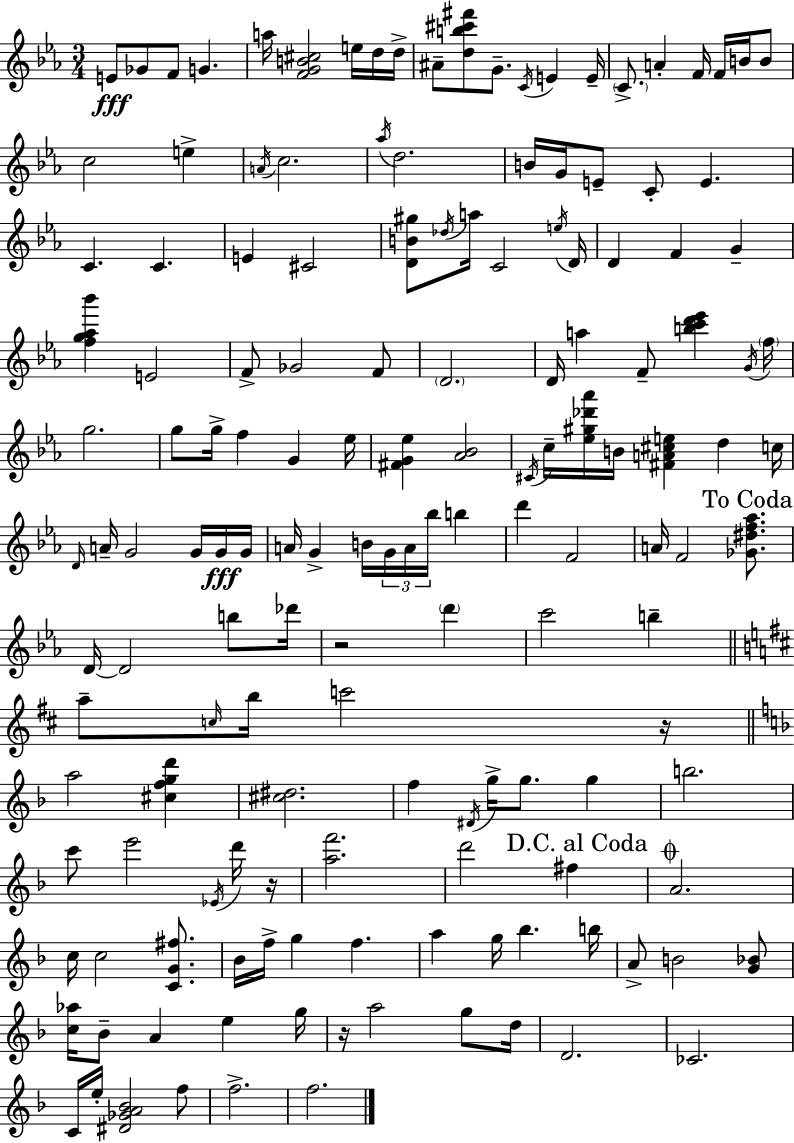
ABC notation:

X:1
T:
M:3/4
L:1/8
K:Eb
!fff!=E _G F =G3 | =a/2 [FG=B^c]4 =e/2 d/2 !accent!d/2 | !tenuto!^A [d=b^c'^f'] !tenuto!G3/2 {/=C/2} =E2 !tenuto!=E/2 | !accent!C3/2 .=A2 F/2 F/2 =B/2 =B |
c4 !accent!=e2 | {/=A/2} c6 | {/a/2} d6 | =B/2 G/2 !tenuto!=E .C =E3 |
C3 C3 | =E2 ^C4 | [D=B^g] {/_d/2} =a/2 C4 {/=e/2} =D/2 | D2 F2 !tenuto!G2 |
[fgab']2 =E4 | !accent!F _G4 F | D6 | D/2 =a2 !tenuto!F [=bc'd'e']2 {/G/2} f/2 |
g6 | g !accent!g/2 f2 G2 e/2 | [^FGe]2 [AB]4 | {/^C/2} !tenuto!=c/2 [e^g_d'a']/2 =B/2 [^F=A^c=e]2 =d2 =c/2 |
{D/2} !tenuto!=A/2 G4 G/2 !fff!G/2 G/2 | =A/2 !accent!G2 =B/2 (3G/2 =A/2 _b/2 =b2 | d'2 F4 | =A/2 F4 [_G^df_a]3/2 "^To Coda"|
D/2- D4 =b _d'/2 | z4 d'2 | c'4 !tenuto!=b2 ||
K:D
!tenuto!a {=c/2} b/2 =c'4 z/2 ||
K:F
a4 [^cfgd']2 | [^c^d]6 | f2 {/^D/2} !accent!g/2 g3/2 g2 | =b6 |
c' e'4 {/_E/2} d'/2 z/2 | [af']6 | d'4 ^f2 "^D.C. al Coda"| !coda!A6 |
c/2 c4 [CG^f]3/2 | B/2 !accent!f/2 g2 f3 | a2 g/2 b3 =b/2 | !accent!A =B4 [G_B] |
[c_a]/2 !tenuto!B =A2 e2 g/2 | z/2 a4 g d/2 | D6 | _C6 |
C/2 .e/2 [^D_GAB]4 f | !accent!f6 | f6 |]